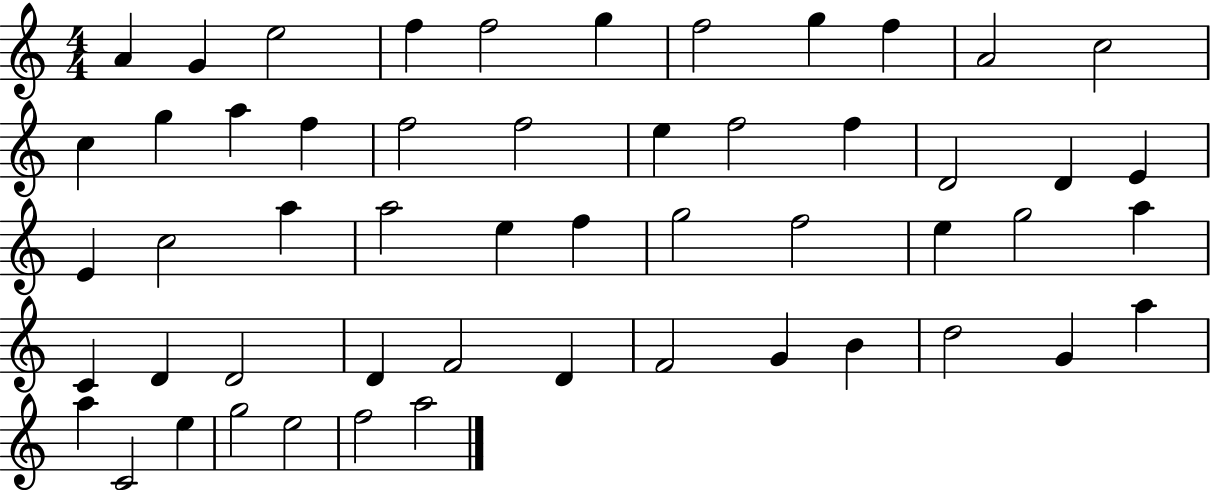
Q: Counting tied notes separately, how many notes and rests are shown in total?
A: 53